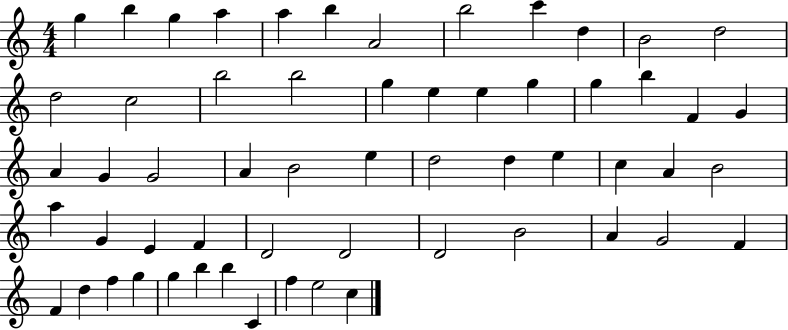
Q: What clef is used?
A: treble